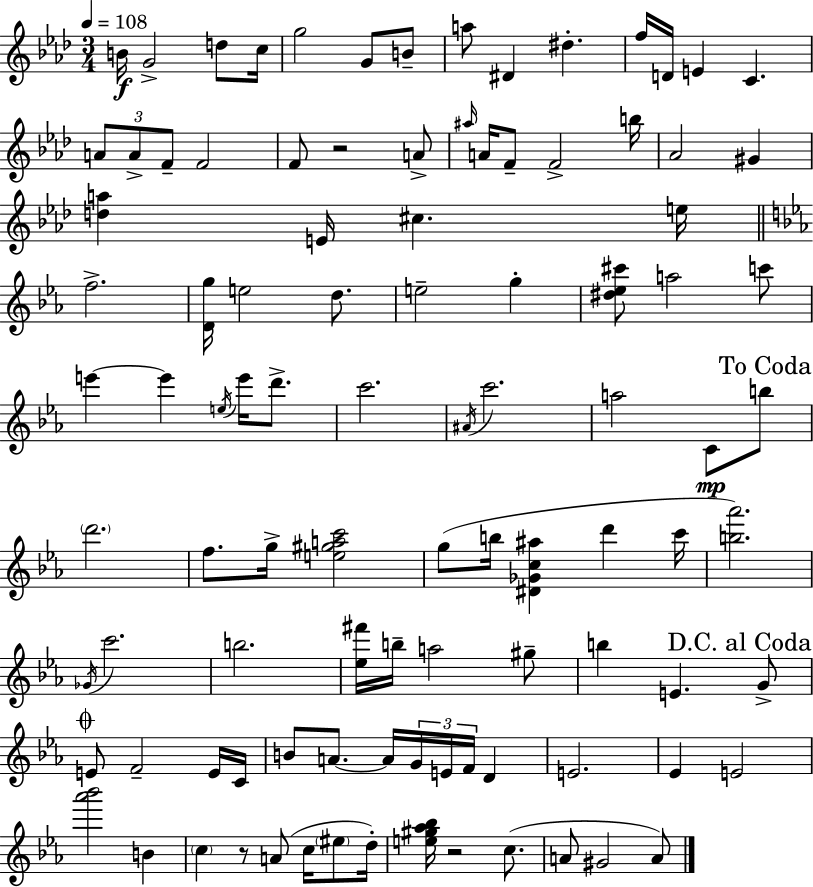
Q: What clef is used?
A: treble